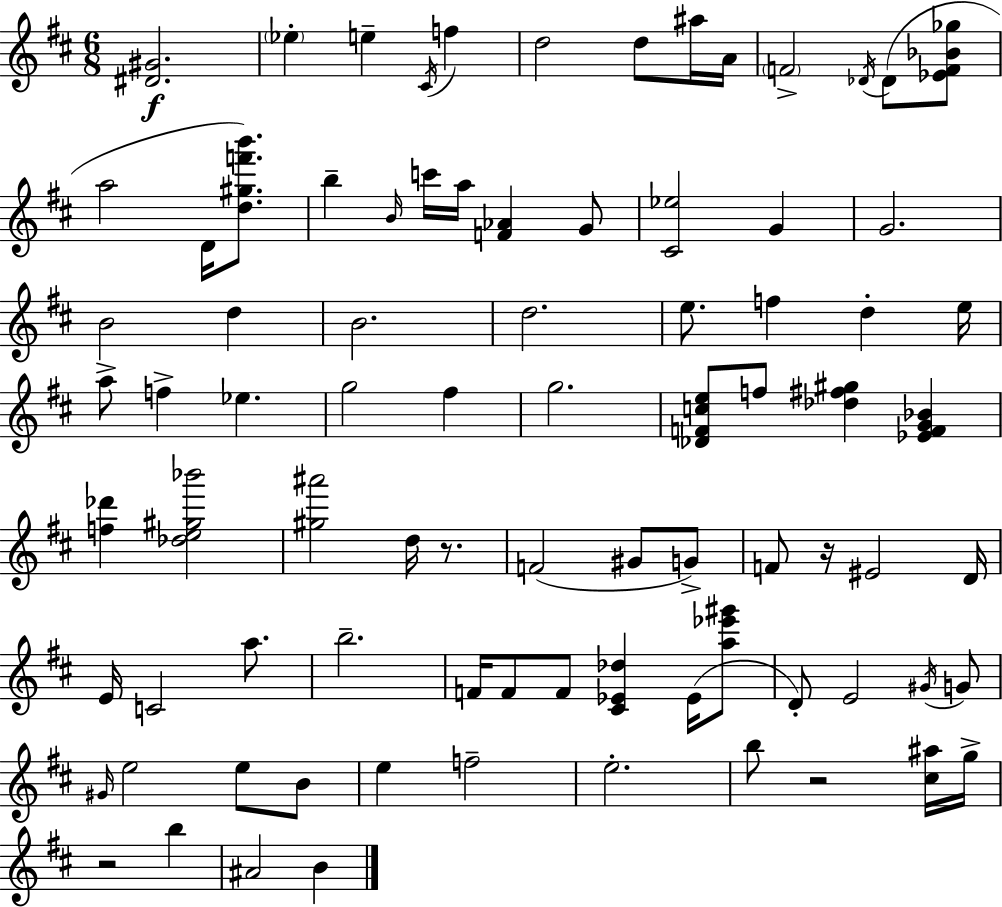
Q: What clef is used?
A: treble